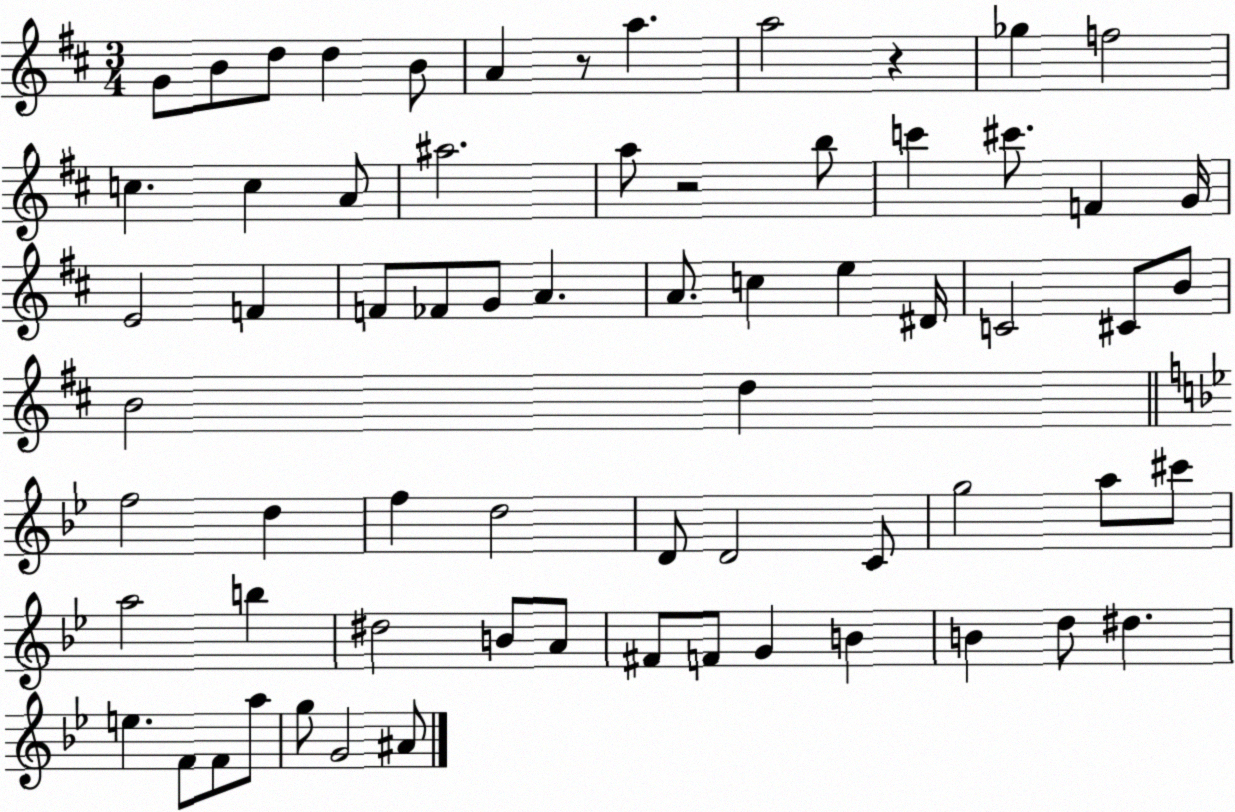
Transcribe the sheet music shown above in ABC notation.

X:1
T:
M:3/4
L:1/8
K:D
G B d d2 B | A2 z a3 | a4 z2 | _g2 =f4 |
=c3 =c2 A | ^a6 | a z4 b | =c'2 ^c'3/2 =F2 G/2 |
E4 =F2 | =F _F G A3 | A3/2 =c2 e2 ^D/2 | =C4 ^C B |
B4 d2 ||
K:Bb
f4 d2 | f2 d4 | D D4 C | g4 a ^c' |
a4 =b2 | ^d4 =B A | ^F =F G2 =B2 | =B2 d ^d3 |
=e3 F F a | g G4 ^A |]